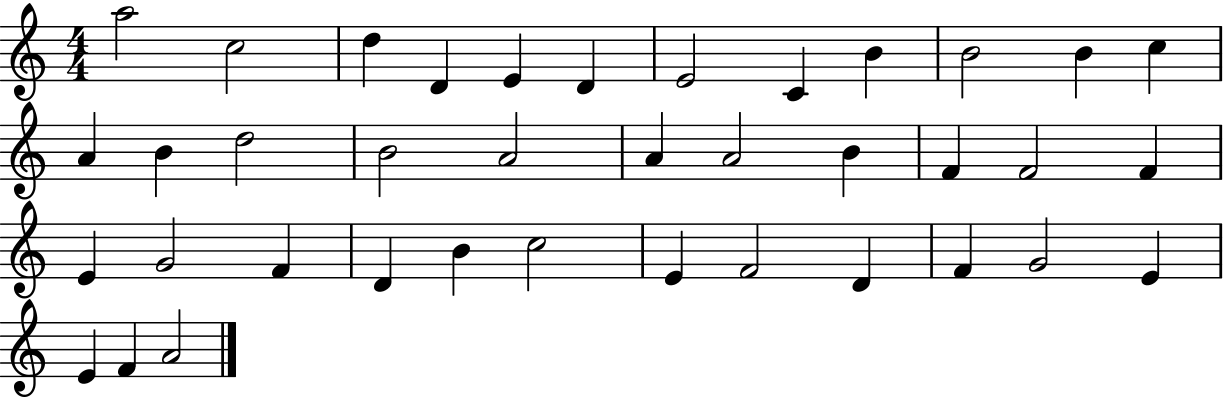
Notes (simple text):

A5/h C5/h D5/q D4/q E4/q D4/q E4/h C4/q B4/q B4/h B4/q C5/q A4/q B4/q D5/h B4/h A4/h A4/q A4/h B4/q F4/q F4/h F4/q E4/q G4/h F4/q D4/q B4/q C5/h E4/q F4/h D4/q F4/q G4/h E4/q E4/q F4/q A4/h